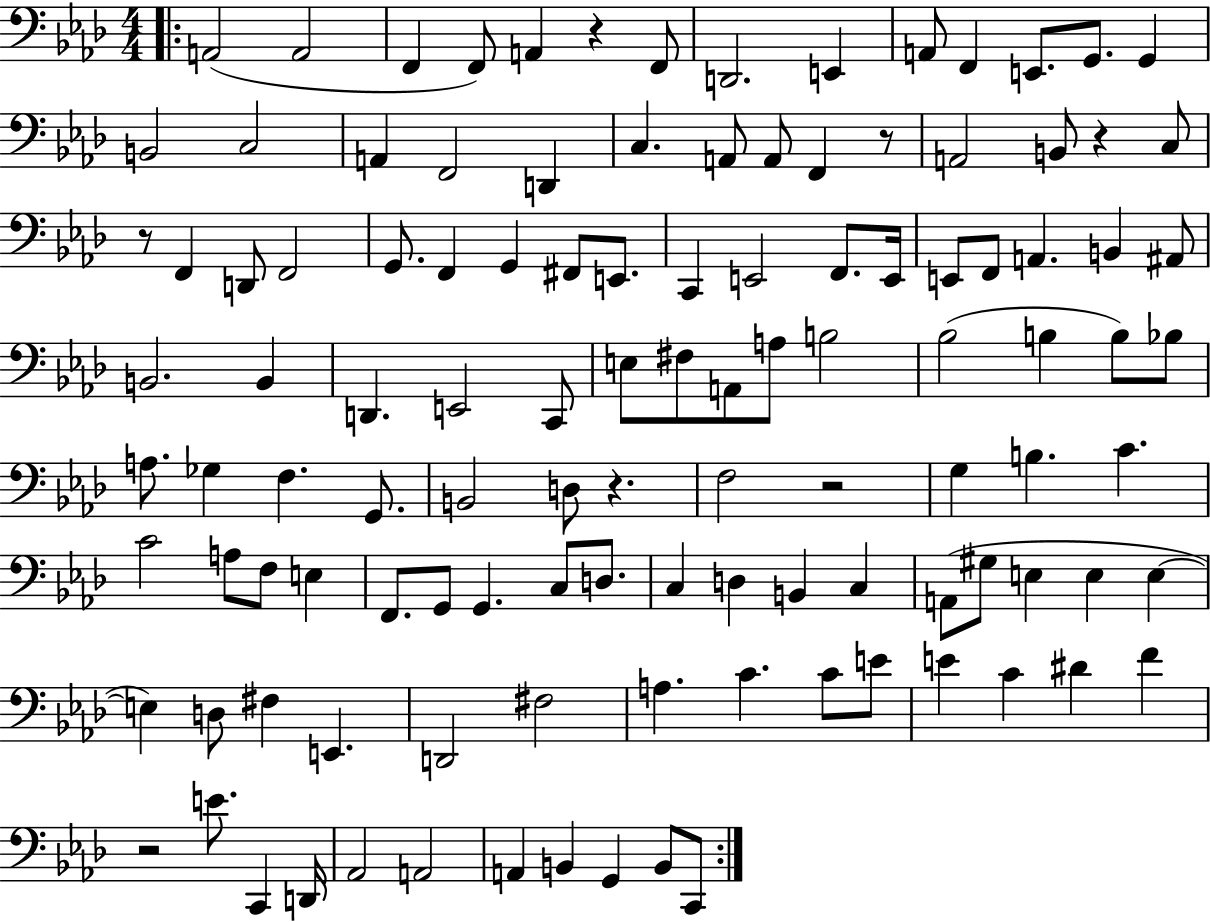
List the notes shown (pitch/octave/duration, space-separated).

A2/h A2/h F2/q F2/e A2/q R/q F2/e D2/h. E2/q A2/e F2/q E2/e. G2/e. G2/q B2/h C3/h A2/q F2/h D2/q C3/q. A2/e A2/e F2/q R/e A2/h B2/e R/q C3/e R/e F2/q D2/e F2/h G2/e. F2/q G2/q F#2/e E2/e. C2/q E2/h F2/e. E2/s E2/e F2/e A2/q. B2/q A#2/e B2/h. B2/q D2/q. E2/h C2/e E3/e F#3/e A2/e A3/e B3/h Bb3/h B3/q B3/e Bb3/e A3/e. Gb3/q F3/q. G2/e. B2/h D3/e R/q. F3/h R/h G3/q B3/q. C4/q. C4/h A3/e F3/e E3/q F2/e. G2/e G2/q. C3/e D3/e. C3/q D3/q B2/q C3/q A2/e G#3/e E3/q E3/q E3/q E3/q D3/e F#3/q E2/q. D2/h F#3/h A3/q. C4/q. C4/e E4/e E4/q C4/q D#4/q F4/q R/h E4/e. C2/q D2/s Ab2/h A2/h A2/q B2/q G2/q B2/e C2/e